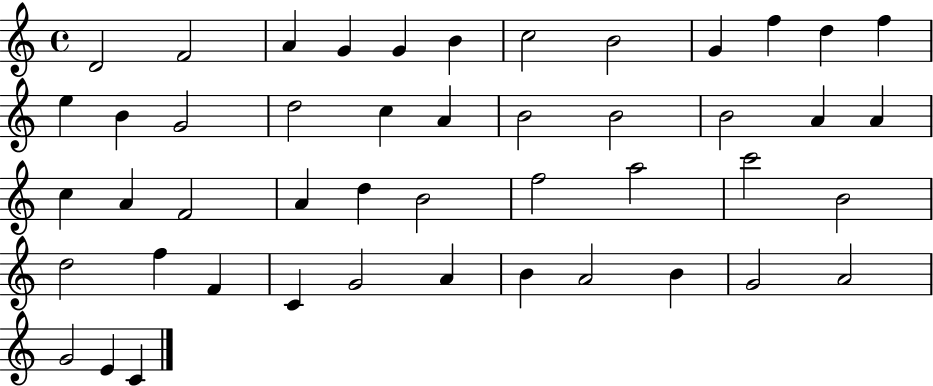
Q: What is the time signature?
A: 4/4